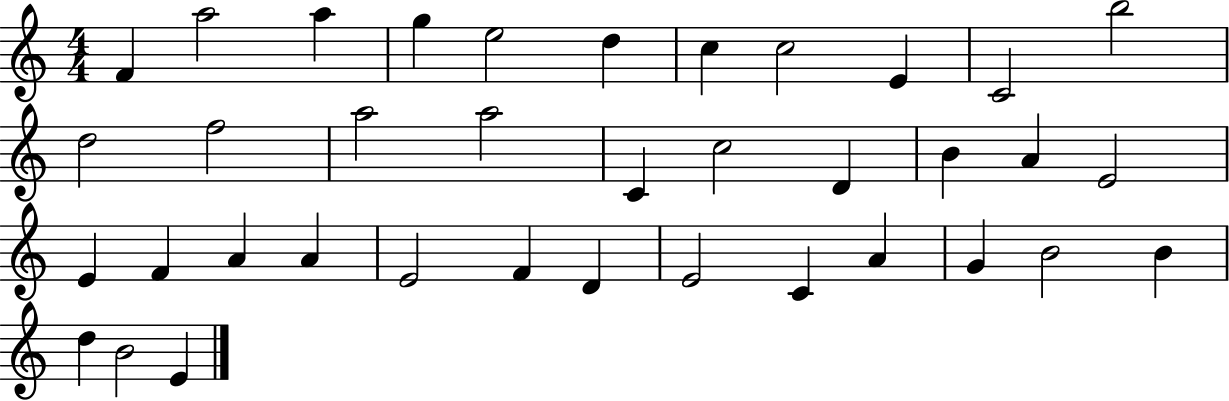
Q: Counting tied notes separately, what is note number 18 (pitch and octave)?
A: D4